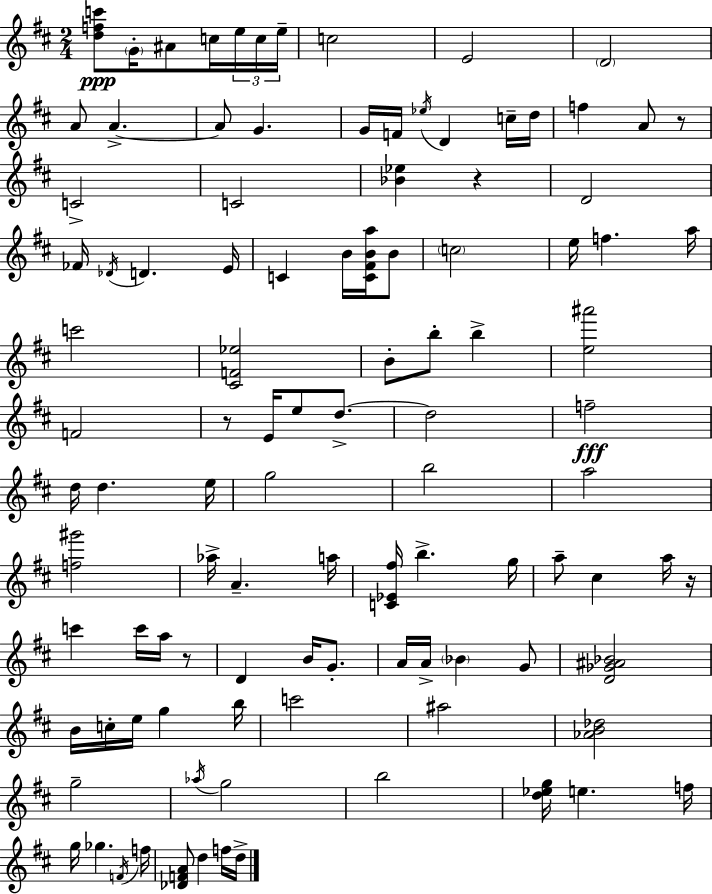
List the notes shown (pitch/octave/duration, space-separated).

[D5,F5,C6]/e G4/s A#4/e C5/s 3(E5/s C5/s E5/s) C5/h E4/h D4/h A4/e A4/q. A4/e G4/q. G4/s F4/s {Eb5/s} D4/q C5/s D5/s F5/q A4/e R/e C4/h C4/h [Bb4,Eb5]/q R/q D4/h Fb4/s {Db4/s} D4/q. E4/s C4/q B4/s [C4,F#4,B4,A5]/s B4/e C5/h E5/s F5/q. A5/s C6/h [C#4,F4,Eb5]/h B4/e B5/e B5/q [E5,A#6]/h F4/h R/e E4/s E5/e D5/e. D5/h F5/h D5/s D5/q. E5/s G5/h B5/h A5/h [F5,G#6]/h Ab5/s A4/q. A5/s [C4,Eb4,F#5]/s B5/q. G5/s A5/e C#5/q A5/s R/s C6/q C6/s A5/s R/e D4/q B4/s G4/e. A4/s A4/s Bb4/q G4/e [D4,Gb4,A#4,Bb4]/h B4/s C5/s E5/s G5/q B5/s C6/h A#5/h [Ab4,B4,Db5]/h G5/h {Ab5/s} G5/h B5/h [D5,Eb5,G5]/s E5/q. F5/s G5/s Gb5/q. {F4/s} F5/s [Db4,F4,A4]/e D5/q F5/s D5/s